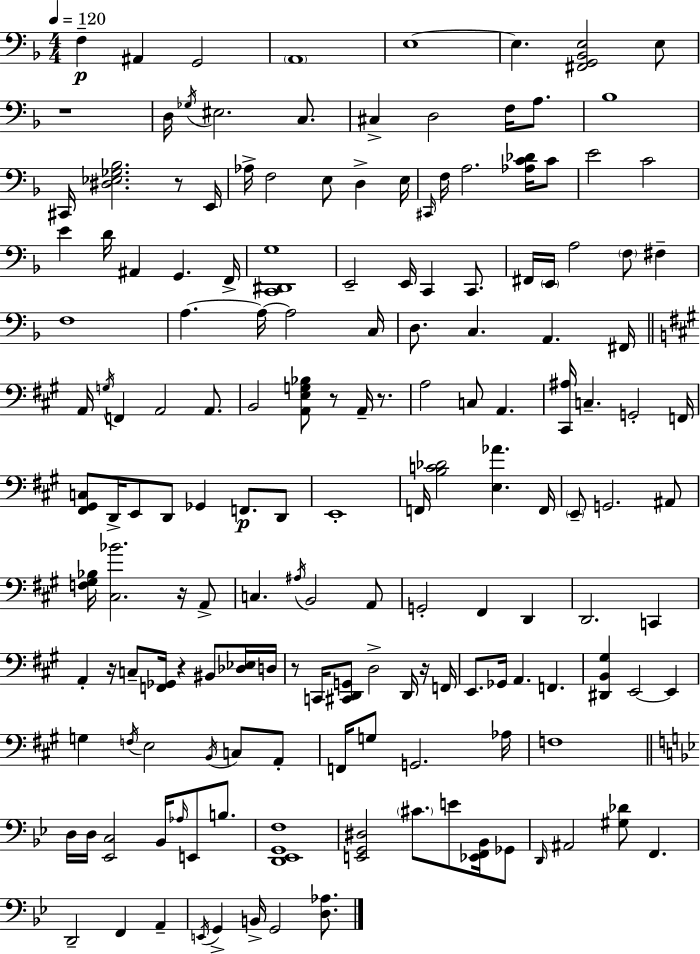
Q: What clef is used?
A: bass